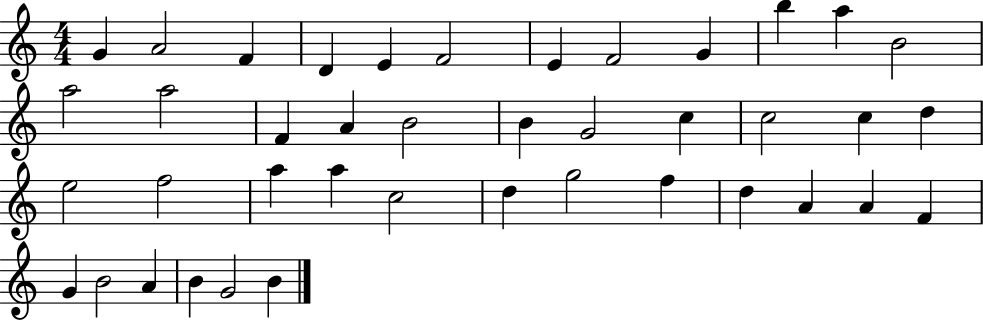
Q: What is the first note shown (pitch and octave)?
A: G4